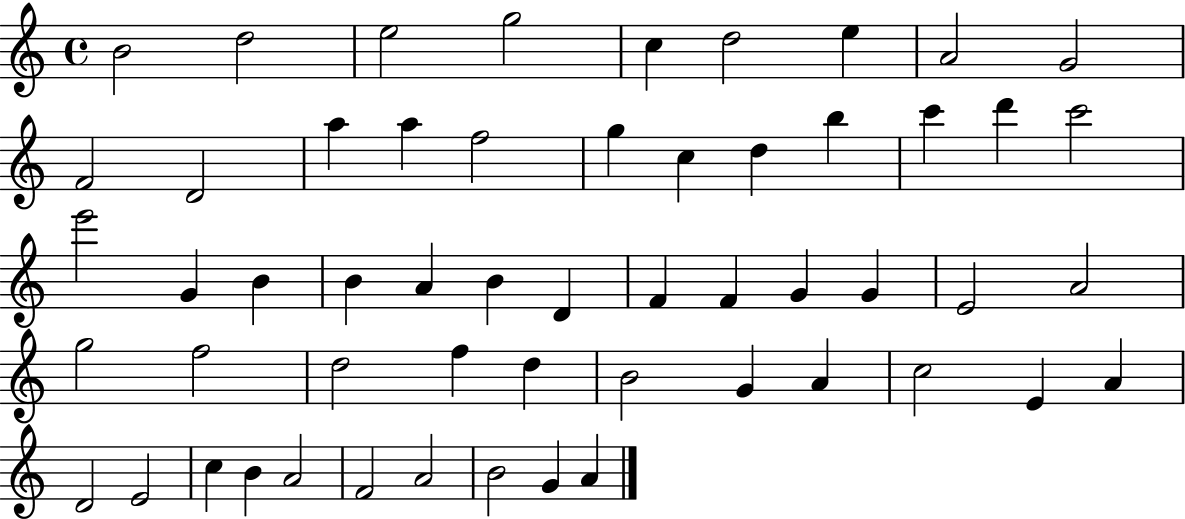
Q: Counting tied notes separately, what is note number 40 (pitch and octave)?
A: B4